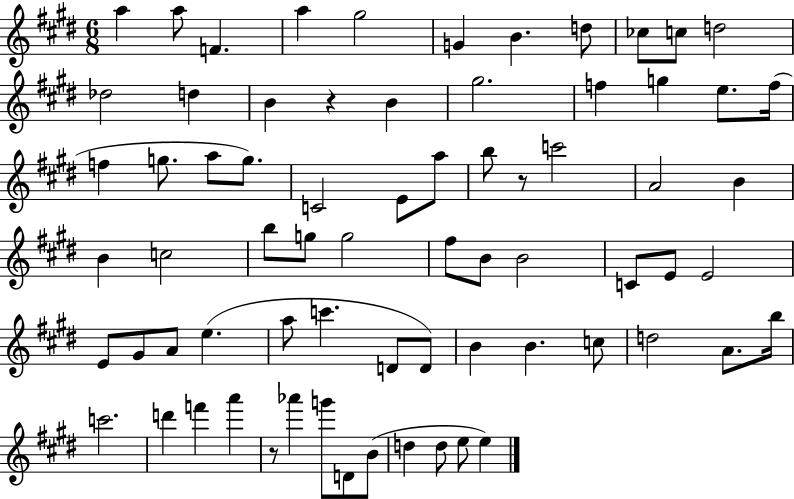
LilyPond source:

{
  \clef treble
  \numericTimeSignature
  \time 6/8
  \key e \major
  a''4 a''8 f'4. | a''4 gis''2 | g'4 b'4. d''8 | ces''8 c''8 d''2 | \break des''2 d''4 | b'4 r4 b'4 | gis''2. | f''4 g''4 e''8. f''16( | \break f''4 g''8. a''8 g''8.) | c'2 e'8 a''8 | b''8 r8 c'''2 | a'2 b'4 | \break b'4 c''2 | b''8 g''8 g''2 | fis''8 b'8 b'2 | c'8 e'8 e'2 | \break e'8 gis'8 a'8 e''4.( | a''8 c'''4. d'8 d'8) | b'4 b'4. c''8 | d''2 a'8. b''16 | \break c'''2. | d'''4 f'''4 a'''4 | r8 aes'''4 g'''8 d'8 b'8( | d''4 d''8 e''8 e''4) | \break \bar "|."
}